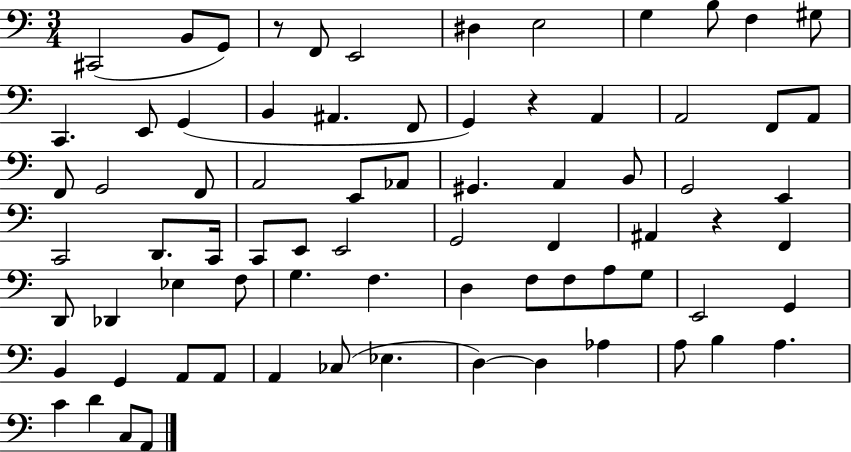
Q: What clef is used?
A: bass